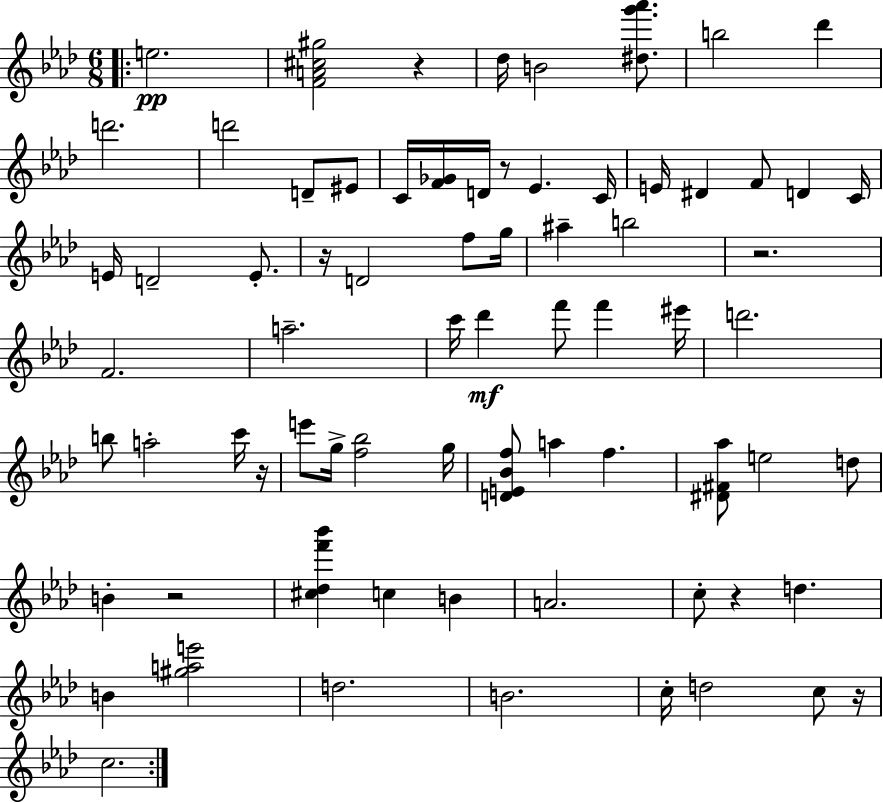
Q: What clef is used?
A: treble